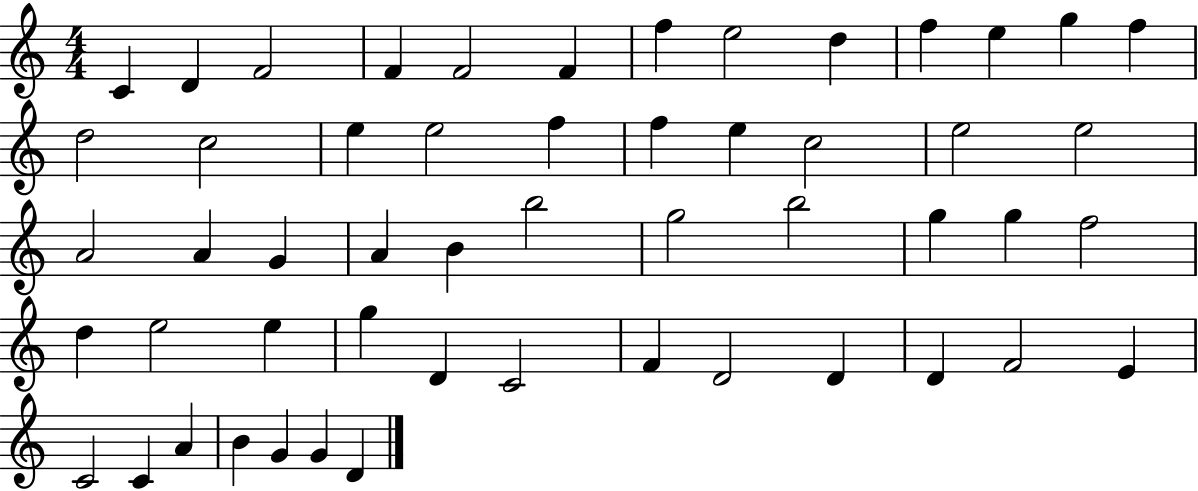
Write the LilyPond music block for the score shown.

{
  \clef treble
  \numericTimeSignature
  \time 4/4
  \key c \major
  c'4 d'4 f'2 | f'4 f'2 f'4 | f''4 e''2 d''4 | f''4 e''4 g''4 f''4 | \break d''2 c''2 | e''4 e''2 f''4 | f''4 e''4 c''2 | e''2 e''2 | \break a'2 a'4 g'4 | a'4 b'4 b''2 | g''2 b''2 | g''4 g''4 f''2 | \break d''4 e''2 e''4 | g''4 d'4 c'2 | f'4 d'2 d'4 | d'4 f'2 e'4 | \break c'2 c'4 a'4 | b'4 g'4 g'4 d'4 | \bar "|."
}